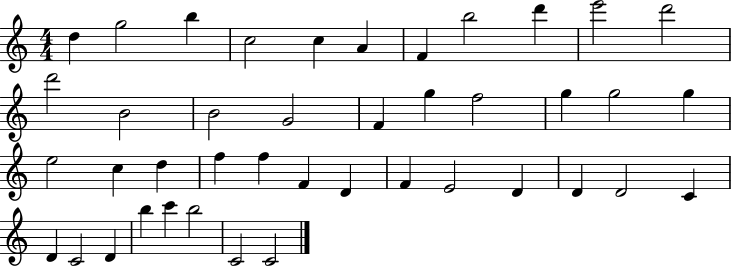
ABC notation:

X:1
T:
M:4/4
L:1/8
K:C
d2 g4 b2 | c4 c2 A2 | F2 b4 d'2 | e'4 d'4 |
d'4 B4 | B4 G4 | F2 g2 f4 | g2 g4 g2 |
e4 c2 d2 | f2 f2 F2 D2 | F2 E4 D2 | D2 D4 C2 |
D2 C4 D2 | b2 c'2 b4 | C4 C4 |]